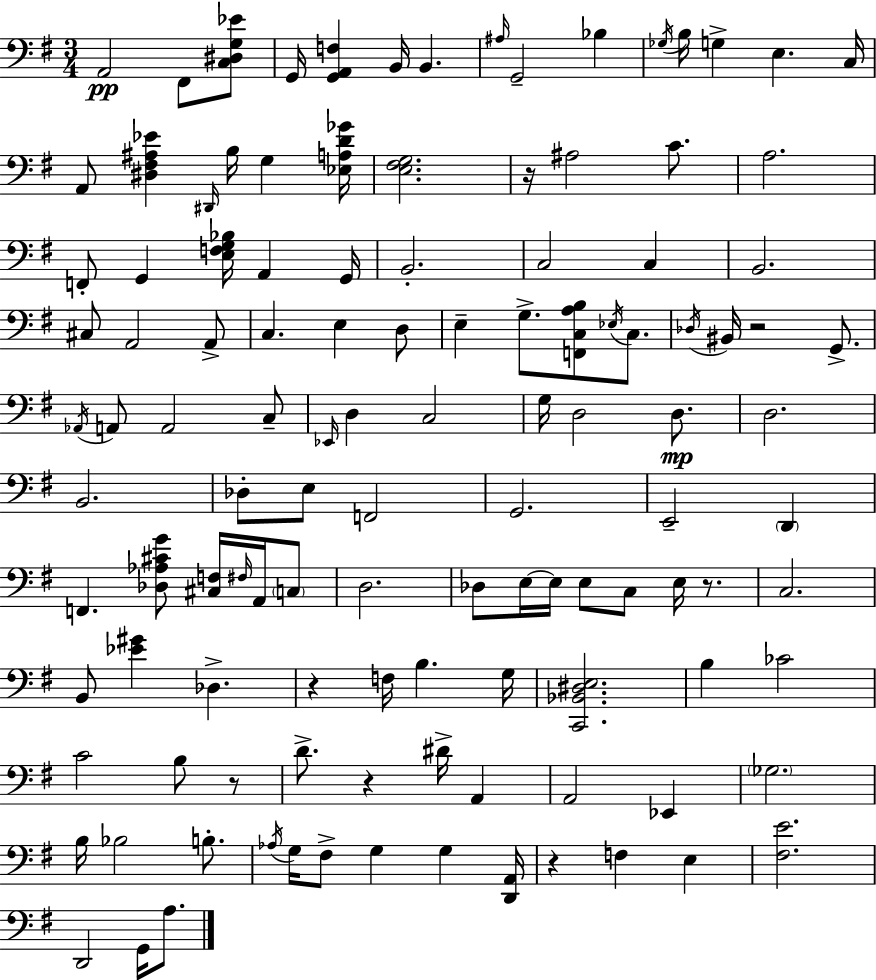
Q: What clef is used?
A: bass